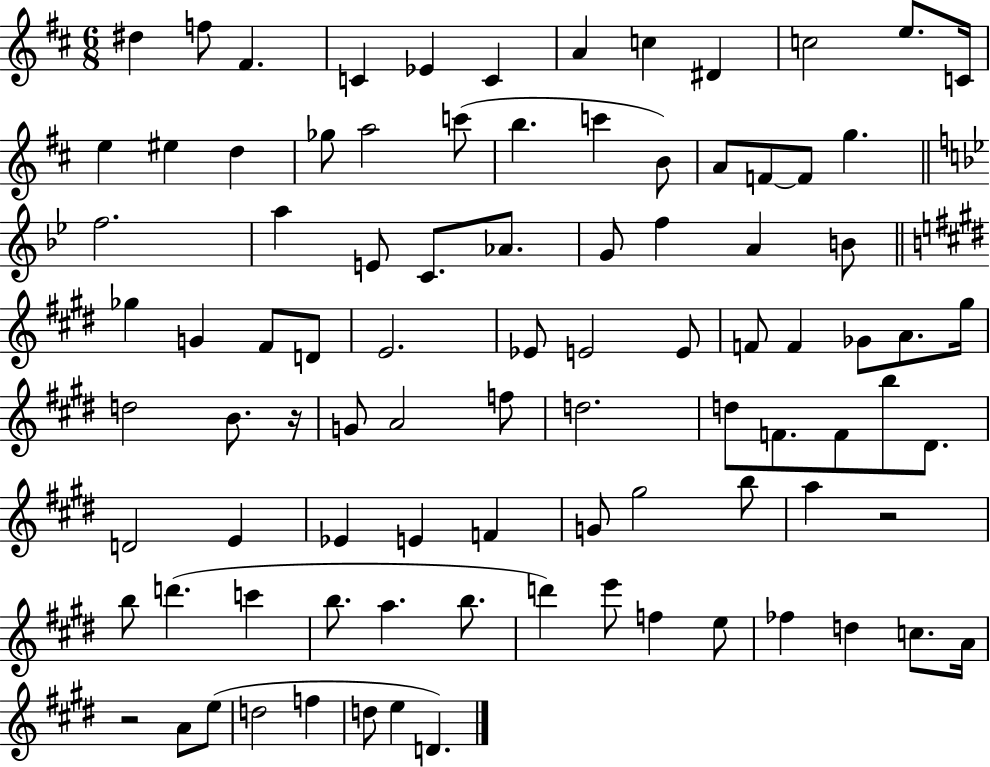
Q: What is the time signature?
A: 6/8